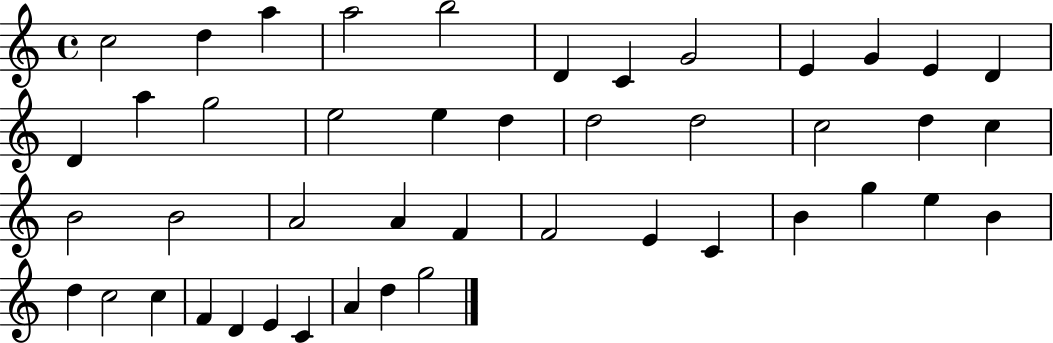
C5/h D5/q A5/q A5/h B5/h D4/q C4/q G4/h E4/q G4/q E4/q D4/q D4/q A5/q G5/h E5/h E5/q D5/q D5/h D5/h C5/h D5/q C5/q B4/h B4/h A4/h A4/q F4/q F4/h E4/q C4/q B4/q G5/q E5/q B4/q D5/q C5/h C5/q F4/q D4/q E4/q C4/q A4/q D5/q G5/h